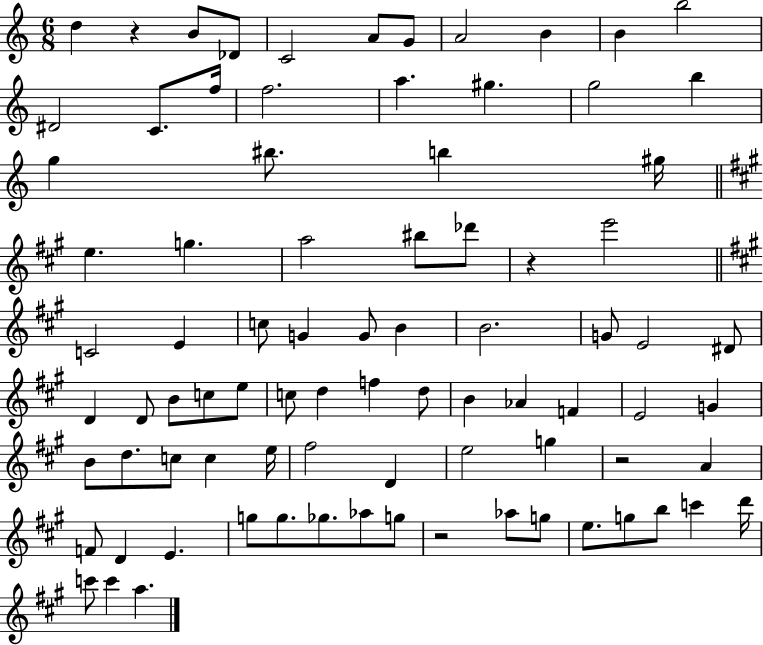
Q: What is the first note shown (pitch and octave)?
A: D5